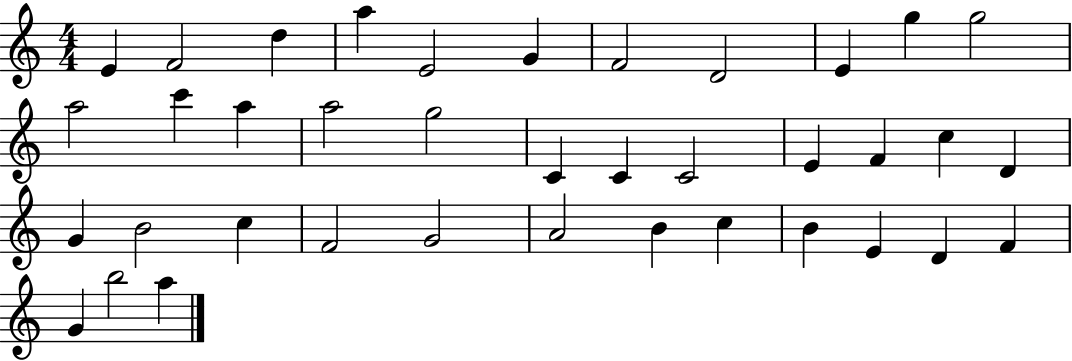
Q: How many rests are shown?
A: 0